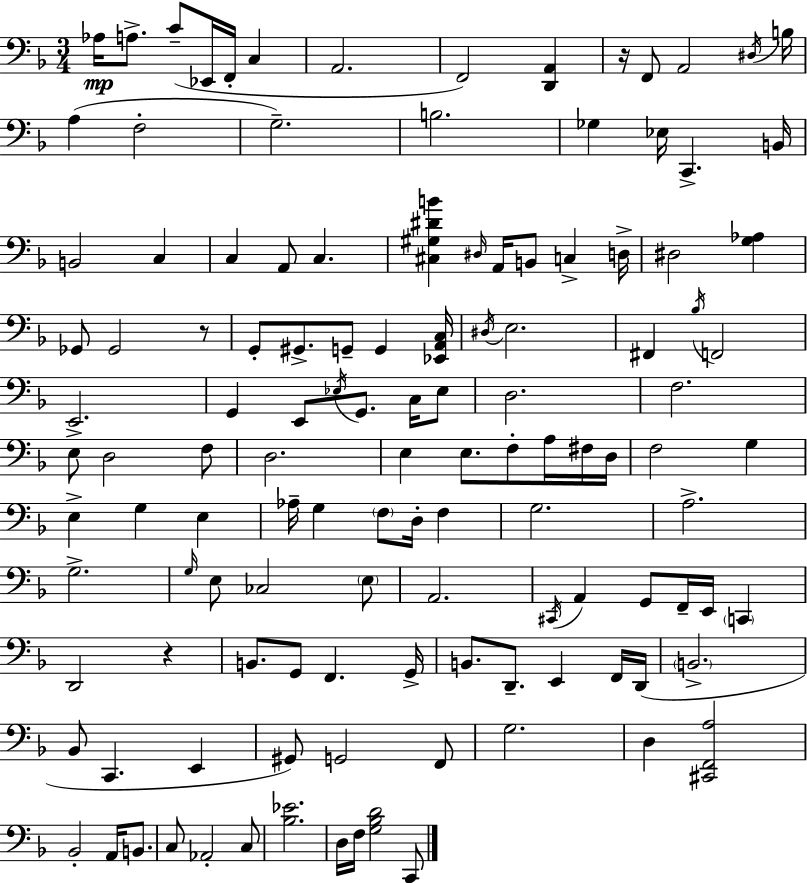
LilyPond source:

{
  \clef bass
  \numericTimeSignature
  \time 3/4
  \key d \minor
  aes16\mp a8.-> c'8--( ees,16 f,16-. c4 | a,2. | f,2) <d, a,>4 | r16 f,8 a,2 \acciaccatura { dis16 } b16 | \break a4( f2-. | g2.--) | b2. | ges4 ees16 c,4.-> b,16 | \break b,2 c4 | c4 a,8 c4. | <cis gis dis' b'>4 \grace { dis16 } a,16 b,8 c4-> d16-> | dis2 <g aes>4 | \break ges,8 ges,2 r8 | g,8-. gis,8.-> g,8-- g,4 <ees, a, c>16 | \acciaccatura { dis16 } e2. | fis,4 \acciaccatura { bes16 } f,2 | \break e,2. | g,4 e,8 \acciaccatura { ees16 } g,8. c16 ees8 | d2. | f2. | \break e8-> d2 f8 | d2. | e4 e8. f8-. a16 fis16 d16 | f2 g4 | \break e4-> g4 e4 | aes16-- g4 \parenthesize f8 d16-. f4 | g2. | a2.-> | \break g2.-> | \grace { g16 } e8 ces2 \parenthesize e8 | a,2. | \acciaccatura { cis,16 } a,4 g,8 f,16-- e,16 \parenthesize c,4 | \break d,2 r4 | b,8. g,8 f,4. g,16-> | b,8. d,8.-- e,4 f,16 d,16( | \parenthesize b,2.-> | \break bes,8 c,4. e,4 | gis,8) g,2 f,8 | g2. | d4 <cis, f, a>2 | \break bes,2-. a,16 b,8. | c8 aes,2-. c8 | <bes ees'>2. | d16 f16 <g bes d'>2 c,8 | \break \bar "|."
}